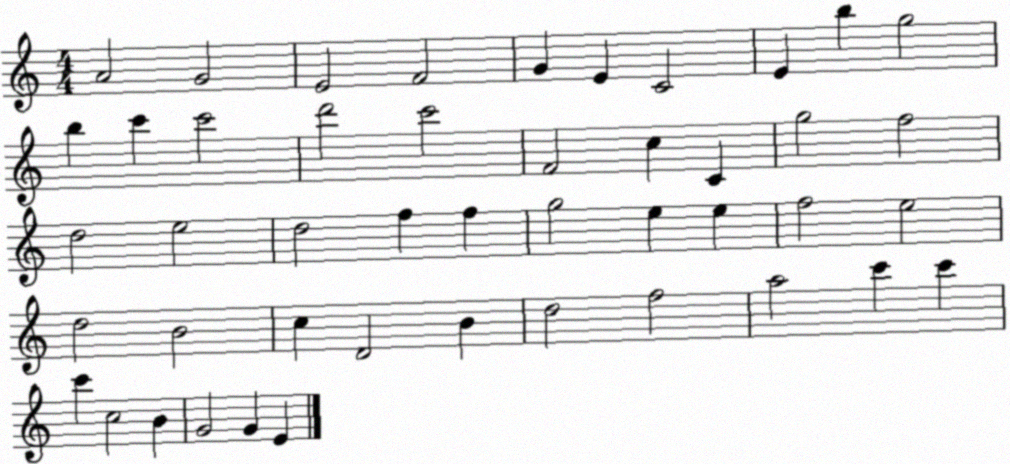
X:1
T:
M:4/4
L:1/8
K:C
A4 G4 | E4 F4 | G2 E2 C4 | E2 b2 g4 |
b2 c'2 c'4 | d'4 c'4 | F4 c2 C2 | g4 f4 |
d4 e4 | d4 f2 f2 | g4 e2 e2 | f4 e4 |
d4 B4 | c2 D4 B2 | d4 f4 | a4 c'2 c'2 |
c'2 c4 B2 | G4 G2 E2 |]